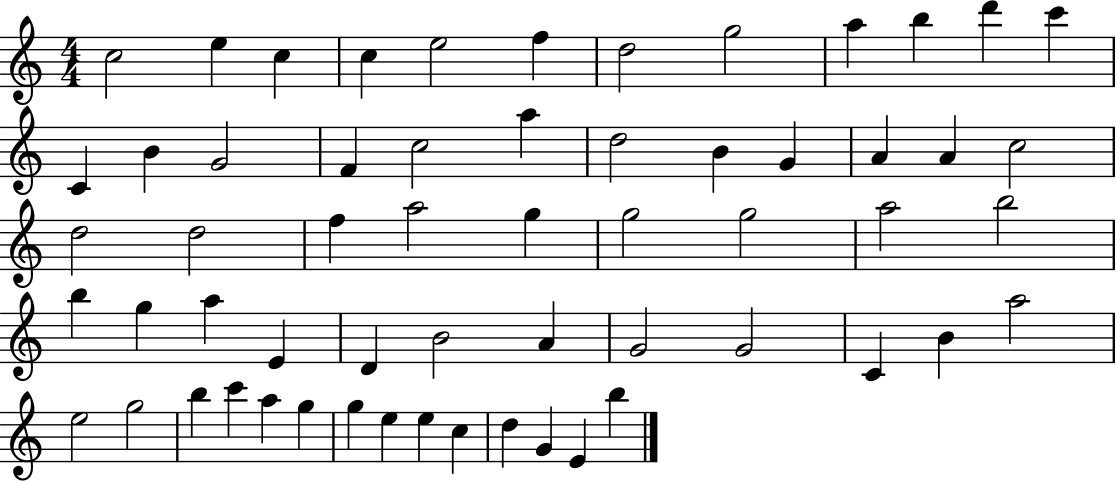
{
  \clef treble
  \numericTimeSignature
  \time 4/4
  \key c \major
  c''2 e''4 c''4 | c''4 e''2 f''4 | d''2 g''2 | a''4 b''4 d'''4 c'''4 | \break c'4 b'4 g'2 | f'4 c''2 a''4 | d''2 b'4 g'4 | a'4 a'4 c''2 | \break d''2 d''2 | f''4 a''2 g''4 | g''2 g''2 | a''2 b''2 | \break b''4 g''4 a''4 e'4 | d'4 b'2 a'4 | g'2 g'2 | c'4 b'4 a''2 | \break e''2 g''2 | b''4 c'''4 a''4 g''4 | g''4 e''4 e''4 c''4 | d''4 g'4 e'4 b''4 | \break \bar "|."
}